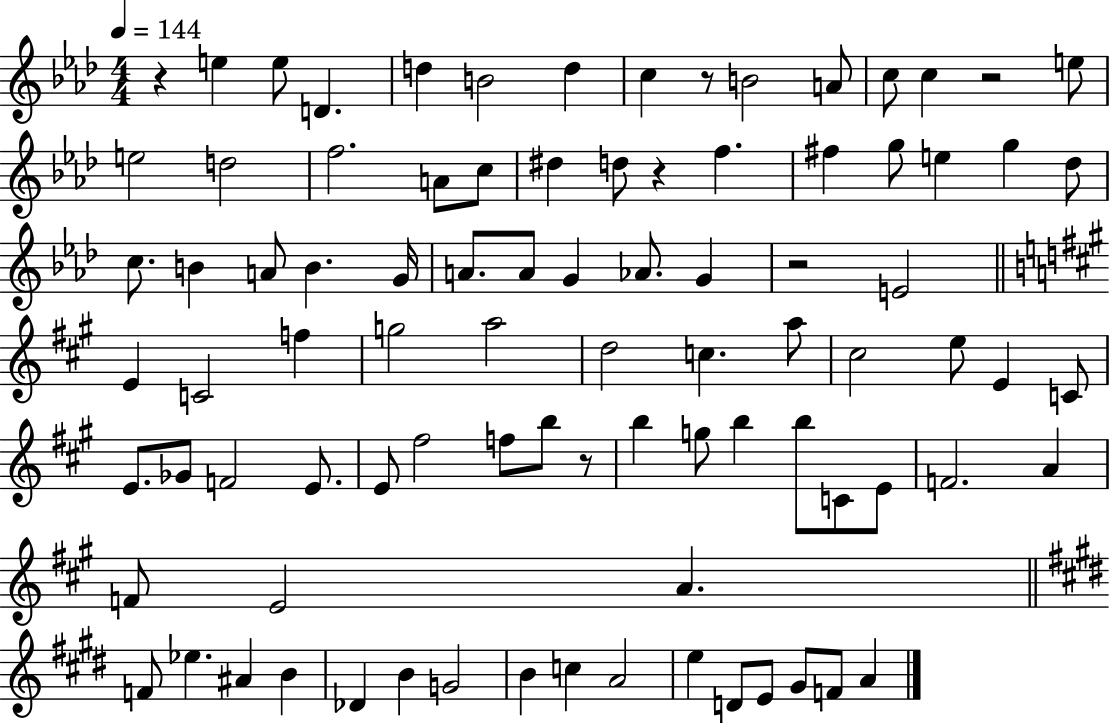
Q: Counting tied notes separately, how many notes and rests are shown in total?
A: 89